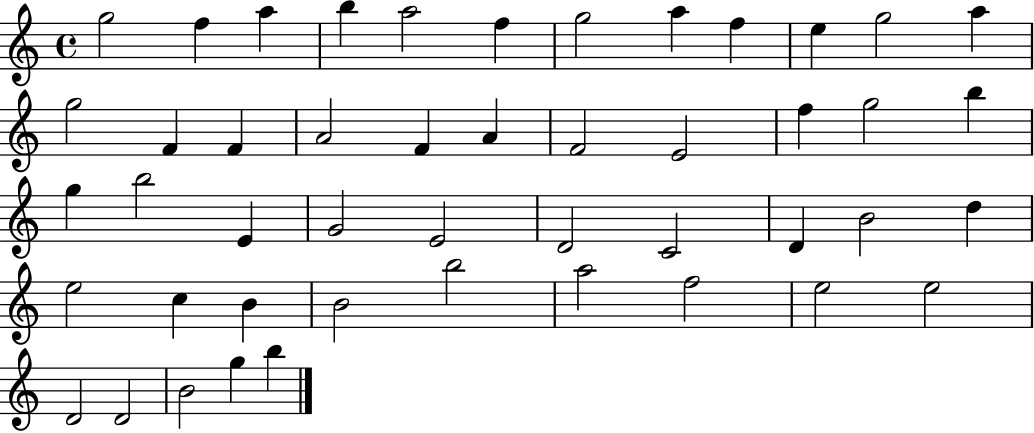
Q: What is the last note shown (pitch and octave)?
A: B5